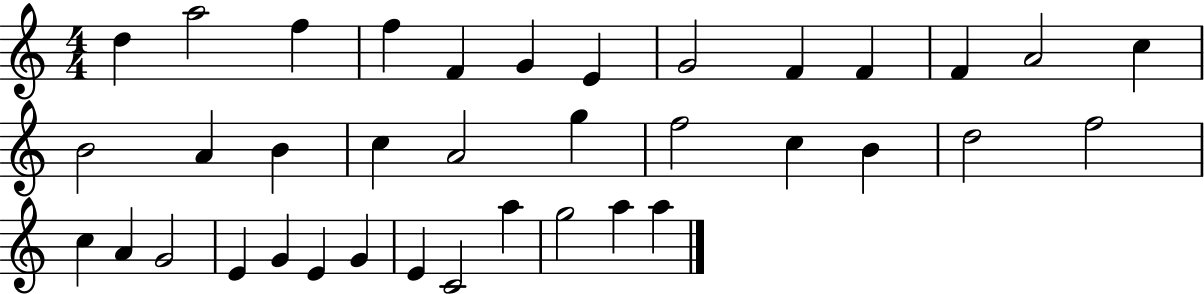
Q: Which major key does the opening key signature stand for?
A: C major